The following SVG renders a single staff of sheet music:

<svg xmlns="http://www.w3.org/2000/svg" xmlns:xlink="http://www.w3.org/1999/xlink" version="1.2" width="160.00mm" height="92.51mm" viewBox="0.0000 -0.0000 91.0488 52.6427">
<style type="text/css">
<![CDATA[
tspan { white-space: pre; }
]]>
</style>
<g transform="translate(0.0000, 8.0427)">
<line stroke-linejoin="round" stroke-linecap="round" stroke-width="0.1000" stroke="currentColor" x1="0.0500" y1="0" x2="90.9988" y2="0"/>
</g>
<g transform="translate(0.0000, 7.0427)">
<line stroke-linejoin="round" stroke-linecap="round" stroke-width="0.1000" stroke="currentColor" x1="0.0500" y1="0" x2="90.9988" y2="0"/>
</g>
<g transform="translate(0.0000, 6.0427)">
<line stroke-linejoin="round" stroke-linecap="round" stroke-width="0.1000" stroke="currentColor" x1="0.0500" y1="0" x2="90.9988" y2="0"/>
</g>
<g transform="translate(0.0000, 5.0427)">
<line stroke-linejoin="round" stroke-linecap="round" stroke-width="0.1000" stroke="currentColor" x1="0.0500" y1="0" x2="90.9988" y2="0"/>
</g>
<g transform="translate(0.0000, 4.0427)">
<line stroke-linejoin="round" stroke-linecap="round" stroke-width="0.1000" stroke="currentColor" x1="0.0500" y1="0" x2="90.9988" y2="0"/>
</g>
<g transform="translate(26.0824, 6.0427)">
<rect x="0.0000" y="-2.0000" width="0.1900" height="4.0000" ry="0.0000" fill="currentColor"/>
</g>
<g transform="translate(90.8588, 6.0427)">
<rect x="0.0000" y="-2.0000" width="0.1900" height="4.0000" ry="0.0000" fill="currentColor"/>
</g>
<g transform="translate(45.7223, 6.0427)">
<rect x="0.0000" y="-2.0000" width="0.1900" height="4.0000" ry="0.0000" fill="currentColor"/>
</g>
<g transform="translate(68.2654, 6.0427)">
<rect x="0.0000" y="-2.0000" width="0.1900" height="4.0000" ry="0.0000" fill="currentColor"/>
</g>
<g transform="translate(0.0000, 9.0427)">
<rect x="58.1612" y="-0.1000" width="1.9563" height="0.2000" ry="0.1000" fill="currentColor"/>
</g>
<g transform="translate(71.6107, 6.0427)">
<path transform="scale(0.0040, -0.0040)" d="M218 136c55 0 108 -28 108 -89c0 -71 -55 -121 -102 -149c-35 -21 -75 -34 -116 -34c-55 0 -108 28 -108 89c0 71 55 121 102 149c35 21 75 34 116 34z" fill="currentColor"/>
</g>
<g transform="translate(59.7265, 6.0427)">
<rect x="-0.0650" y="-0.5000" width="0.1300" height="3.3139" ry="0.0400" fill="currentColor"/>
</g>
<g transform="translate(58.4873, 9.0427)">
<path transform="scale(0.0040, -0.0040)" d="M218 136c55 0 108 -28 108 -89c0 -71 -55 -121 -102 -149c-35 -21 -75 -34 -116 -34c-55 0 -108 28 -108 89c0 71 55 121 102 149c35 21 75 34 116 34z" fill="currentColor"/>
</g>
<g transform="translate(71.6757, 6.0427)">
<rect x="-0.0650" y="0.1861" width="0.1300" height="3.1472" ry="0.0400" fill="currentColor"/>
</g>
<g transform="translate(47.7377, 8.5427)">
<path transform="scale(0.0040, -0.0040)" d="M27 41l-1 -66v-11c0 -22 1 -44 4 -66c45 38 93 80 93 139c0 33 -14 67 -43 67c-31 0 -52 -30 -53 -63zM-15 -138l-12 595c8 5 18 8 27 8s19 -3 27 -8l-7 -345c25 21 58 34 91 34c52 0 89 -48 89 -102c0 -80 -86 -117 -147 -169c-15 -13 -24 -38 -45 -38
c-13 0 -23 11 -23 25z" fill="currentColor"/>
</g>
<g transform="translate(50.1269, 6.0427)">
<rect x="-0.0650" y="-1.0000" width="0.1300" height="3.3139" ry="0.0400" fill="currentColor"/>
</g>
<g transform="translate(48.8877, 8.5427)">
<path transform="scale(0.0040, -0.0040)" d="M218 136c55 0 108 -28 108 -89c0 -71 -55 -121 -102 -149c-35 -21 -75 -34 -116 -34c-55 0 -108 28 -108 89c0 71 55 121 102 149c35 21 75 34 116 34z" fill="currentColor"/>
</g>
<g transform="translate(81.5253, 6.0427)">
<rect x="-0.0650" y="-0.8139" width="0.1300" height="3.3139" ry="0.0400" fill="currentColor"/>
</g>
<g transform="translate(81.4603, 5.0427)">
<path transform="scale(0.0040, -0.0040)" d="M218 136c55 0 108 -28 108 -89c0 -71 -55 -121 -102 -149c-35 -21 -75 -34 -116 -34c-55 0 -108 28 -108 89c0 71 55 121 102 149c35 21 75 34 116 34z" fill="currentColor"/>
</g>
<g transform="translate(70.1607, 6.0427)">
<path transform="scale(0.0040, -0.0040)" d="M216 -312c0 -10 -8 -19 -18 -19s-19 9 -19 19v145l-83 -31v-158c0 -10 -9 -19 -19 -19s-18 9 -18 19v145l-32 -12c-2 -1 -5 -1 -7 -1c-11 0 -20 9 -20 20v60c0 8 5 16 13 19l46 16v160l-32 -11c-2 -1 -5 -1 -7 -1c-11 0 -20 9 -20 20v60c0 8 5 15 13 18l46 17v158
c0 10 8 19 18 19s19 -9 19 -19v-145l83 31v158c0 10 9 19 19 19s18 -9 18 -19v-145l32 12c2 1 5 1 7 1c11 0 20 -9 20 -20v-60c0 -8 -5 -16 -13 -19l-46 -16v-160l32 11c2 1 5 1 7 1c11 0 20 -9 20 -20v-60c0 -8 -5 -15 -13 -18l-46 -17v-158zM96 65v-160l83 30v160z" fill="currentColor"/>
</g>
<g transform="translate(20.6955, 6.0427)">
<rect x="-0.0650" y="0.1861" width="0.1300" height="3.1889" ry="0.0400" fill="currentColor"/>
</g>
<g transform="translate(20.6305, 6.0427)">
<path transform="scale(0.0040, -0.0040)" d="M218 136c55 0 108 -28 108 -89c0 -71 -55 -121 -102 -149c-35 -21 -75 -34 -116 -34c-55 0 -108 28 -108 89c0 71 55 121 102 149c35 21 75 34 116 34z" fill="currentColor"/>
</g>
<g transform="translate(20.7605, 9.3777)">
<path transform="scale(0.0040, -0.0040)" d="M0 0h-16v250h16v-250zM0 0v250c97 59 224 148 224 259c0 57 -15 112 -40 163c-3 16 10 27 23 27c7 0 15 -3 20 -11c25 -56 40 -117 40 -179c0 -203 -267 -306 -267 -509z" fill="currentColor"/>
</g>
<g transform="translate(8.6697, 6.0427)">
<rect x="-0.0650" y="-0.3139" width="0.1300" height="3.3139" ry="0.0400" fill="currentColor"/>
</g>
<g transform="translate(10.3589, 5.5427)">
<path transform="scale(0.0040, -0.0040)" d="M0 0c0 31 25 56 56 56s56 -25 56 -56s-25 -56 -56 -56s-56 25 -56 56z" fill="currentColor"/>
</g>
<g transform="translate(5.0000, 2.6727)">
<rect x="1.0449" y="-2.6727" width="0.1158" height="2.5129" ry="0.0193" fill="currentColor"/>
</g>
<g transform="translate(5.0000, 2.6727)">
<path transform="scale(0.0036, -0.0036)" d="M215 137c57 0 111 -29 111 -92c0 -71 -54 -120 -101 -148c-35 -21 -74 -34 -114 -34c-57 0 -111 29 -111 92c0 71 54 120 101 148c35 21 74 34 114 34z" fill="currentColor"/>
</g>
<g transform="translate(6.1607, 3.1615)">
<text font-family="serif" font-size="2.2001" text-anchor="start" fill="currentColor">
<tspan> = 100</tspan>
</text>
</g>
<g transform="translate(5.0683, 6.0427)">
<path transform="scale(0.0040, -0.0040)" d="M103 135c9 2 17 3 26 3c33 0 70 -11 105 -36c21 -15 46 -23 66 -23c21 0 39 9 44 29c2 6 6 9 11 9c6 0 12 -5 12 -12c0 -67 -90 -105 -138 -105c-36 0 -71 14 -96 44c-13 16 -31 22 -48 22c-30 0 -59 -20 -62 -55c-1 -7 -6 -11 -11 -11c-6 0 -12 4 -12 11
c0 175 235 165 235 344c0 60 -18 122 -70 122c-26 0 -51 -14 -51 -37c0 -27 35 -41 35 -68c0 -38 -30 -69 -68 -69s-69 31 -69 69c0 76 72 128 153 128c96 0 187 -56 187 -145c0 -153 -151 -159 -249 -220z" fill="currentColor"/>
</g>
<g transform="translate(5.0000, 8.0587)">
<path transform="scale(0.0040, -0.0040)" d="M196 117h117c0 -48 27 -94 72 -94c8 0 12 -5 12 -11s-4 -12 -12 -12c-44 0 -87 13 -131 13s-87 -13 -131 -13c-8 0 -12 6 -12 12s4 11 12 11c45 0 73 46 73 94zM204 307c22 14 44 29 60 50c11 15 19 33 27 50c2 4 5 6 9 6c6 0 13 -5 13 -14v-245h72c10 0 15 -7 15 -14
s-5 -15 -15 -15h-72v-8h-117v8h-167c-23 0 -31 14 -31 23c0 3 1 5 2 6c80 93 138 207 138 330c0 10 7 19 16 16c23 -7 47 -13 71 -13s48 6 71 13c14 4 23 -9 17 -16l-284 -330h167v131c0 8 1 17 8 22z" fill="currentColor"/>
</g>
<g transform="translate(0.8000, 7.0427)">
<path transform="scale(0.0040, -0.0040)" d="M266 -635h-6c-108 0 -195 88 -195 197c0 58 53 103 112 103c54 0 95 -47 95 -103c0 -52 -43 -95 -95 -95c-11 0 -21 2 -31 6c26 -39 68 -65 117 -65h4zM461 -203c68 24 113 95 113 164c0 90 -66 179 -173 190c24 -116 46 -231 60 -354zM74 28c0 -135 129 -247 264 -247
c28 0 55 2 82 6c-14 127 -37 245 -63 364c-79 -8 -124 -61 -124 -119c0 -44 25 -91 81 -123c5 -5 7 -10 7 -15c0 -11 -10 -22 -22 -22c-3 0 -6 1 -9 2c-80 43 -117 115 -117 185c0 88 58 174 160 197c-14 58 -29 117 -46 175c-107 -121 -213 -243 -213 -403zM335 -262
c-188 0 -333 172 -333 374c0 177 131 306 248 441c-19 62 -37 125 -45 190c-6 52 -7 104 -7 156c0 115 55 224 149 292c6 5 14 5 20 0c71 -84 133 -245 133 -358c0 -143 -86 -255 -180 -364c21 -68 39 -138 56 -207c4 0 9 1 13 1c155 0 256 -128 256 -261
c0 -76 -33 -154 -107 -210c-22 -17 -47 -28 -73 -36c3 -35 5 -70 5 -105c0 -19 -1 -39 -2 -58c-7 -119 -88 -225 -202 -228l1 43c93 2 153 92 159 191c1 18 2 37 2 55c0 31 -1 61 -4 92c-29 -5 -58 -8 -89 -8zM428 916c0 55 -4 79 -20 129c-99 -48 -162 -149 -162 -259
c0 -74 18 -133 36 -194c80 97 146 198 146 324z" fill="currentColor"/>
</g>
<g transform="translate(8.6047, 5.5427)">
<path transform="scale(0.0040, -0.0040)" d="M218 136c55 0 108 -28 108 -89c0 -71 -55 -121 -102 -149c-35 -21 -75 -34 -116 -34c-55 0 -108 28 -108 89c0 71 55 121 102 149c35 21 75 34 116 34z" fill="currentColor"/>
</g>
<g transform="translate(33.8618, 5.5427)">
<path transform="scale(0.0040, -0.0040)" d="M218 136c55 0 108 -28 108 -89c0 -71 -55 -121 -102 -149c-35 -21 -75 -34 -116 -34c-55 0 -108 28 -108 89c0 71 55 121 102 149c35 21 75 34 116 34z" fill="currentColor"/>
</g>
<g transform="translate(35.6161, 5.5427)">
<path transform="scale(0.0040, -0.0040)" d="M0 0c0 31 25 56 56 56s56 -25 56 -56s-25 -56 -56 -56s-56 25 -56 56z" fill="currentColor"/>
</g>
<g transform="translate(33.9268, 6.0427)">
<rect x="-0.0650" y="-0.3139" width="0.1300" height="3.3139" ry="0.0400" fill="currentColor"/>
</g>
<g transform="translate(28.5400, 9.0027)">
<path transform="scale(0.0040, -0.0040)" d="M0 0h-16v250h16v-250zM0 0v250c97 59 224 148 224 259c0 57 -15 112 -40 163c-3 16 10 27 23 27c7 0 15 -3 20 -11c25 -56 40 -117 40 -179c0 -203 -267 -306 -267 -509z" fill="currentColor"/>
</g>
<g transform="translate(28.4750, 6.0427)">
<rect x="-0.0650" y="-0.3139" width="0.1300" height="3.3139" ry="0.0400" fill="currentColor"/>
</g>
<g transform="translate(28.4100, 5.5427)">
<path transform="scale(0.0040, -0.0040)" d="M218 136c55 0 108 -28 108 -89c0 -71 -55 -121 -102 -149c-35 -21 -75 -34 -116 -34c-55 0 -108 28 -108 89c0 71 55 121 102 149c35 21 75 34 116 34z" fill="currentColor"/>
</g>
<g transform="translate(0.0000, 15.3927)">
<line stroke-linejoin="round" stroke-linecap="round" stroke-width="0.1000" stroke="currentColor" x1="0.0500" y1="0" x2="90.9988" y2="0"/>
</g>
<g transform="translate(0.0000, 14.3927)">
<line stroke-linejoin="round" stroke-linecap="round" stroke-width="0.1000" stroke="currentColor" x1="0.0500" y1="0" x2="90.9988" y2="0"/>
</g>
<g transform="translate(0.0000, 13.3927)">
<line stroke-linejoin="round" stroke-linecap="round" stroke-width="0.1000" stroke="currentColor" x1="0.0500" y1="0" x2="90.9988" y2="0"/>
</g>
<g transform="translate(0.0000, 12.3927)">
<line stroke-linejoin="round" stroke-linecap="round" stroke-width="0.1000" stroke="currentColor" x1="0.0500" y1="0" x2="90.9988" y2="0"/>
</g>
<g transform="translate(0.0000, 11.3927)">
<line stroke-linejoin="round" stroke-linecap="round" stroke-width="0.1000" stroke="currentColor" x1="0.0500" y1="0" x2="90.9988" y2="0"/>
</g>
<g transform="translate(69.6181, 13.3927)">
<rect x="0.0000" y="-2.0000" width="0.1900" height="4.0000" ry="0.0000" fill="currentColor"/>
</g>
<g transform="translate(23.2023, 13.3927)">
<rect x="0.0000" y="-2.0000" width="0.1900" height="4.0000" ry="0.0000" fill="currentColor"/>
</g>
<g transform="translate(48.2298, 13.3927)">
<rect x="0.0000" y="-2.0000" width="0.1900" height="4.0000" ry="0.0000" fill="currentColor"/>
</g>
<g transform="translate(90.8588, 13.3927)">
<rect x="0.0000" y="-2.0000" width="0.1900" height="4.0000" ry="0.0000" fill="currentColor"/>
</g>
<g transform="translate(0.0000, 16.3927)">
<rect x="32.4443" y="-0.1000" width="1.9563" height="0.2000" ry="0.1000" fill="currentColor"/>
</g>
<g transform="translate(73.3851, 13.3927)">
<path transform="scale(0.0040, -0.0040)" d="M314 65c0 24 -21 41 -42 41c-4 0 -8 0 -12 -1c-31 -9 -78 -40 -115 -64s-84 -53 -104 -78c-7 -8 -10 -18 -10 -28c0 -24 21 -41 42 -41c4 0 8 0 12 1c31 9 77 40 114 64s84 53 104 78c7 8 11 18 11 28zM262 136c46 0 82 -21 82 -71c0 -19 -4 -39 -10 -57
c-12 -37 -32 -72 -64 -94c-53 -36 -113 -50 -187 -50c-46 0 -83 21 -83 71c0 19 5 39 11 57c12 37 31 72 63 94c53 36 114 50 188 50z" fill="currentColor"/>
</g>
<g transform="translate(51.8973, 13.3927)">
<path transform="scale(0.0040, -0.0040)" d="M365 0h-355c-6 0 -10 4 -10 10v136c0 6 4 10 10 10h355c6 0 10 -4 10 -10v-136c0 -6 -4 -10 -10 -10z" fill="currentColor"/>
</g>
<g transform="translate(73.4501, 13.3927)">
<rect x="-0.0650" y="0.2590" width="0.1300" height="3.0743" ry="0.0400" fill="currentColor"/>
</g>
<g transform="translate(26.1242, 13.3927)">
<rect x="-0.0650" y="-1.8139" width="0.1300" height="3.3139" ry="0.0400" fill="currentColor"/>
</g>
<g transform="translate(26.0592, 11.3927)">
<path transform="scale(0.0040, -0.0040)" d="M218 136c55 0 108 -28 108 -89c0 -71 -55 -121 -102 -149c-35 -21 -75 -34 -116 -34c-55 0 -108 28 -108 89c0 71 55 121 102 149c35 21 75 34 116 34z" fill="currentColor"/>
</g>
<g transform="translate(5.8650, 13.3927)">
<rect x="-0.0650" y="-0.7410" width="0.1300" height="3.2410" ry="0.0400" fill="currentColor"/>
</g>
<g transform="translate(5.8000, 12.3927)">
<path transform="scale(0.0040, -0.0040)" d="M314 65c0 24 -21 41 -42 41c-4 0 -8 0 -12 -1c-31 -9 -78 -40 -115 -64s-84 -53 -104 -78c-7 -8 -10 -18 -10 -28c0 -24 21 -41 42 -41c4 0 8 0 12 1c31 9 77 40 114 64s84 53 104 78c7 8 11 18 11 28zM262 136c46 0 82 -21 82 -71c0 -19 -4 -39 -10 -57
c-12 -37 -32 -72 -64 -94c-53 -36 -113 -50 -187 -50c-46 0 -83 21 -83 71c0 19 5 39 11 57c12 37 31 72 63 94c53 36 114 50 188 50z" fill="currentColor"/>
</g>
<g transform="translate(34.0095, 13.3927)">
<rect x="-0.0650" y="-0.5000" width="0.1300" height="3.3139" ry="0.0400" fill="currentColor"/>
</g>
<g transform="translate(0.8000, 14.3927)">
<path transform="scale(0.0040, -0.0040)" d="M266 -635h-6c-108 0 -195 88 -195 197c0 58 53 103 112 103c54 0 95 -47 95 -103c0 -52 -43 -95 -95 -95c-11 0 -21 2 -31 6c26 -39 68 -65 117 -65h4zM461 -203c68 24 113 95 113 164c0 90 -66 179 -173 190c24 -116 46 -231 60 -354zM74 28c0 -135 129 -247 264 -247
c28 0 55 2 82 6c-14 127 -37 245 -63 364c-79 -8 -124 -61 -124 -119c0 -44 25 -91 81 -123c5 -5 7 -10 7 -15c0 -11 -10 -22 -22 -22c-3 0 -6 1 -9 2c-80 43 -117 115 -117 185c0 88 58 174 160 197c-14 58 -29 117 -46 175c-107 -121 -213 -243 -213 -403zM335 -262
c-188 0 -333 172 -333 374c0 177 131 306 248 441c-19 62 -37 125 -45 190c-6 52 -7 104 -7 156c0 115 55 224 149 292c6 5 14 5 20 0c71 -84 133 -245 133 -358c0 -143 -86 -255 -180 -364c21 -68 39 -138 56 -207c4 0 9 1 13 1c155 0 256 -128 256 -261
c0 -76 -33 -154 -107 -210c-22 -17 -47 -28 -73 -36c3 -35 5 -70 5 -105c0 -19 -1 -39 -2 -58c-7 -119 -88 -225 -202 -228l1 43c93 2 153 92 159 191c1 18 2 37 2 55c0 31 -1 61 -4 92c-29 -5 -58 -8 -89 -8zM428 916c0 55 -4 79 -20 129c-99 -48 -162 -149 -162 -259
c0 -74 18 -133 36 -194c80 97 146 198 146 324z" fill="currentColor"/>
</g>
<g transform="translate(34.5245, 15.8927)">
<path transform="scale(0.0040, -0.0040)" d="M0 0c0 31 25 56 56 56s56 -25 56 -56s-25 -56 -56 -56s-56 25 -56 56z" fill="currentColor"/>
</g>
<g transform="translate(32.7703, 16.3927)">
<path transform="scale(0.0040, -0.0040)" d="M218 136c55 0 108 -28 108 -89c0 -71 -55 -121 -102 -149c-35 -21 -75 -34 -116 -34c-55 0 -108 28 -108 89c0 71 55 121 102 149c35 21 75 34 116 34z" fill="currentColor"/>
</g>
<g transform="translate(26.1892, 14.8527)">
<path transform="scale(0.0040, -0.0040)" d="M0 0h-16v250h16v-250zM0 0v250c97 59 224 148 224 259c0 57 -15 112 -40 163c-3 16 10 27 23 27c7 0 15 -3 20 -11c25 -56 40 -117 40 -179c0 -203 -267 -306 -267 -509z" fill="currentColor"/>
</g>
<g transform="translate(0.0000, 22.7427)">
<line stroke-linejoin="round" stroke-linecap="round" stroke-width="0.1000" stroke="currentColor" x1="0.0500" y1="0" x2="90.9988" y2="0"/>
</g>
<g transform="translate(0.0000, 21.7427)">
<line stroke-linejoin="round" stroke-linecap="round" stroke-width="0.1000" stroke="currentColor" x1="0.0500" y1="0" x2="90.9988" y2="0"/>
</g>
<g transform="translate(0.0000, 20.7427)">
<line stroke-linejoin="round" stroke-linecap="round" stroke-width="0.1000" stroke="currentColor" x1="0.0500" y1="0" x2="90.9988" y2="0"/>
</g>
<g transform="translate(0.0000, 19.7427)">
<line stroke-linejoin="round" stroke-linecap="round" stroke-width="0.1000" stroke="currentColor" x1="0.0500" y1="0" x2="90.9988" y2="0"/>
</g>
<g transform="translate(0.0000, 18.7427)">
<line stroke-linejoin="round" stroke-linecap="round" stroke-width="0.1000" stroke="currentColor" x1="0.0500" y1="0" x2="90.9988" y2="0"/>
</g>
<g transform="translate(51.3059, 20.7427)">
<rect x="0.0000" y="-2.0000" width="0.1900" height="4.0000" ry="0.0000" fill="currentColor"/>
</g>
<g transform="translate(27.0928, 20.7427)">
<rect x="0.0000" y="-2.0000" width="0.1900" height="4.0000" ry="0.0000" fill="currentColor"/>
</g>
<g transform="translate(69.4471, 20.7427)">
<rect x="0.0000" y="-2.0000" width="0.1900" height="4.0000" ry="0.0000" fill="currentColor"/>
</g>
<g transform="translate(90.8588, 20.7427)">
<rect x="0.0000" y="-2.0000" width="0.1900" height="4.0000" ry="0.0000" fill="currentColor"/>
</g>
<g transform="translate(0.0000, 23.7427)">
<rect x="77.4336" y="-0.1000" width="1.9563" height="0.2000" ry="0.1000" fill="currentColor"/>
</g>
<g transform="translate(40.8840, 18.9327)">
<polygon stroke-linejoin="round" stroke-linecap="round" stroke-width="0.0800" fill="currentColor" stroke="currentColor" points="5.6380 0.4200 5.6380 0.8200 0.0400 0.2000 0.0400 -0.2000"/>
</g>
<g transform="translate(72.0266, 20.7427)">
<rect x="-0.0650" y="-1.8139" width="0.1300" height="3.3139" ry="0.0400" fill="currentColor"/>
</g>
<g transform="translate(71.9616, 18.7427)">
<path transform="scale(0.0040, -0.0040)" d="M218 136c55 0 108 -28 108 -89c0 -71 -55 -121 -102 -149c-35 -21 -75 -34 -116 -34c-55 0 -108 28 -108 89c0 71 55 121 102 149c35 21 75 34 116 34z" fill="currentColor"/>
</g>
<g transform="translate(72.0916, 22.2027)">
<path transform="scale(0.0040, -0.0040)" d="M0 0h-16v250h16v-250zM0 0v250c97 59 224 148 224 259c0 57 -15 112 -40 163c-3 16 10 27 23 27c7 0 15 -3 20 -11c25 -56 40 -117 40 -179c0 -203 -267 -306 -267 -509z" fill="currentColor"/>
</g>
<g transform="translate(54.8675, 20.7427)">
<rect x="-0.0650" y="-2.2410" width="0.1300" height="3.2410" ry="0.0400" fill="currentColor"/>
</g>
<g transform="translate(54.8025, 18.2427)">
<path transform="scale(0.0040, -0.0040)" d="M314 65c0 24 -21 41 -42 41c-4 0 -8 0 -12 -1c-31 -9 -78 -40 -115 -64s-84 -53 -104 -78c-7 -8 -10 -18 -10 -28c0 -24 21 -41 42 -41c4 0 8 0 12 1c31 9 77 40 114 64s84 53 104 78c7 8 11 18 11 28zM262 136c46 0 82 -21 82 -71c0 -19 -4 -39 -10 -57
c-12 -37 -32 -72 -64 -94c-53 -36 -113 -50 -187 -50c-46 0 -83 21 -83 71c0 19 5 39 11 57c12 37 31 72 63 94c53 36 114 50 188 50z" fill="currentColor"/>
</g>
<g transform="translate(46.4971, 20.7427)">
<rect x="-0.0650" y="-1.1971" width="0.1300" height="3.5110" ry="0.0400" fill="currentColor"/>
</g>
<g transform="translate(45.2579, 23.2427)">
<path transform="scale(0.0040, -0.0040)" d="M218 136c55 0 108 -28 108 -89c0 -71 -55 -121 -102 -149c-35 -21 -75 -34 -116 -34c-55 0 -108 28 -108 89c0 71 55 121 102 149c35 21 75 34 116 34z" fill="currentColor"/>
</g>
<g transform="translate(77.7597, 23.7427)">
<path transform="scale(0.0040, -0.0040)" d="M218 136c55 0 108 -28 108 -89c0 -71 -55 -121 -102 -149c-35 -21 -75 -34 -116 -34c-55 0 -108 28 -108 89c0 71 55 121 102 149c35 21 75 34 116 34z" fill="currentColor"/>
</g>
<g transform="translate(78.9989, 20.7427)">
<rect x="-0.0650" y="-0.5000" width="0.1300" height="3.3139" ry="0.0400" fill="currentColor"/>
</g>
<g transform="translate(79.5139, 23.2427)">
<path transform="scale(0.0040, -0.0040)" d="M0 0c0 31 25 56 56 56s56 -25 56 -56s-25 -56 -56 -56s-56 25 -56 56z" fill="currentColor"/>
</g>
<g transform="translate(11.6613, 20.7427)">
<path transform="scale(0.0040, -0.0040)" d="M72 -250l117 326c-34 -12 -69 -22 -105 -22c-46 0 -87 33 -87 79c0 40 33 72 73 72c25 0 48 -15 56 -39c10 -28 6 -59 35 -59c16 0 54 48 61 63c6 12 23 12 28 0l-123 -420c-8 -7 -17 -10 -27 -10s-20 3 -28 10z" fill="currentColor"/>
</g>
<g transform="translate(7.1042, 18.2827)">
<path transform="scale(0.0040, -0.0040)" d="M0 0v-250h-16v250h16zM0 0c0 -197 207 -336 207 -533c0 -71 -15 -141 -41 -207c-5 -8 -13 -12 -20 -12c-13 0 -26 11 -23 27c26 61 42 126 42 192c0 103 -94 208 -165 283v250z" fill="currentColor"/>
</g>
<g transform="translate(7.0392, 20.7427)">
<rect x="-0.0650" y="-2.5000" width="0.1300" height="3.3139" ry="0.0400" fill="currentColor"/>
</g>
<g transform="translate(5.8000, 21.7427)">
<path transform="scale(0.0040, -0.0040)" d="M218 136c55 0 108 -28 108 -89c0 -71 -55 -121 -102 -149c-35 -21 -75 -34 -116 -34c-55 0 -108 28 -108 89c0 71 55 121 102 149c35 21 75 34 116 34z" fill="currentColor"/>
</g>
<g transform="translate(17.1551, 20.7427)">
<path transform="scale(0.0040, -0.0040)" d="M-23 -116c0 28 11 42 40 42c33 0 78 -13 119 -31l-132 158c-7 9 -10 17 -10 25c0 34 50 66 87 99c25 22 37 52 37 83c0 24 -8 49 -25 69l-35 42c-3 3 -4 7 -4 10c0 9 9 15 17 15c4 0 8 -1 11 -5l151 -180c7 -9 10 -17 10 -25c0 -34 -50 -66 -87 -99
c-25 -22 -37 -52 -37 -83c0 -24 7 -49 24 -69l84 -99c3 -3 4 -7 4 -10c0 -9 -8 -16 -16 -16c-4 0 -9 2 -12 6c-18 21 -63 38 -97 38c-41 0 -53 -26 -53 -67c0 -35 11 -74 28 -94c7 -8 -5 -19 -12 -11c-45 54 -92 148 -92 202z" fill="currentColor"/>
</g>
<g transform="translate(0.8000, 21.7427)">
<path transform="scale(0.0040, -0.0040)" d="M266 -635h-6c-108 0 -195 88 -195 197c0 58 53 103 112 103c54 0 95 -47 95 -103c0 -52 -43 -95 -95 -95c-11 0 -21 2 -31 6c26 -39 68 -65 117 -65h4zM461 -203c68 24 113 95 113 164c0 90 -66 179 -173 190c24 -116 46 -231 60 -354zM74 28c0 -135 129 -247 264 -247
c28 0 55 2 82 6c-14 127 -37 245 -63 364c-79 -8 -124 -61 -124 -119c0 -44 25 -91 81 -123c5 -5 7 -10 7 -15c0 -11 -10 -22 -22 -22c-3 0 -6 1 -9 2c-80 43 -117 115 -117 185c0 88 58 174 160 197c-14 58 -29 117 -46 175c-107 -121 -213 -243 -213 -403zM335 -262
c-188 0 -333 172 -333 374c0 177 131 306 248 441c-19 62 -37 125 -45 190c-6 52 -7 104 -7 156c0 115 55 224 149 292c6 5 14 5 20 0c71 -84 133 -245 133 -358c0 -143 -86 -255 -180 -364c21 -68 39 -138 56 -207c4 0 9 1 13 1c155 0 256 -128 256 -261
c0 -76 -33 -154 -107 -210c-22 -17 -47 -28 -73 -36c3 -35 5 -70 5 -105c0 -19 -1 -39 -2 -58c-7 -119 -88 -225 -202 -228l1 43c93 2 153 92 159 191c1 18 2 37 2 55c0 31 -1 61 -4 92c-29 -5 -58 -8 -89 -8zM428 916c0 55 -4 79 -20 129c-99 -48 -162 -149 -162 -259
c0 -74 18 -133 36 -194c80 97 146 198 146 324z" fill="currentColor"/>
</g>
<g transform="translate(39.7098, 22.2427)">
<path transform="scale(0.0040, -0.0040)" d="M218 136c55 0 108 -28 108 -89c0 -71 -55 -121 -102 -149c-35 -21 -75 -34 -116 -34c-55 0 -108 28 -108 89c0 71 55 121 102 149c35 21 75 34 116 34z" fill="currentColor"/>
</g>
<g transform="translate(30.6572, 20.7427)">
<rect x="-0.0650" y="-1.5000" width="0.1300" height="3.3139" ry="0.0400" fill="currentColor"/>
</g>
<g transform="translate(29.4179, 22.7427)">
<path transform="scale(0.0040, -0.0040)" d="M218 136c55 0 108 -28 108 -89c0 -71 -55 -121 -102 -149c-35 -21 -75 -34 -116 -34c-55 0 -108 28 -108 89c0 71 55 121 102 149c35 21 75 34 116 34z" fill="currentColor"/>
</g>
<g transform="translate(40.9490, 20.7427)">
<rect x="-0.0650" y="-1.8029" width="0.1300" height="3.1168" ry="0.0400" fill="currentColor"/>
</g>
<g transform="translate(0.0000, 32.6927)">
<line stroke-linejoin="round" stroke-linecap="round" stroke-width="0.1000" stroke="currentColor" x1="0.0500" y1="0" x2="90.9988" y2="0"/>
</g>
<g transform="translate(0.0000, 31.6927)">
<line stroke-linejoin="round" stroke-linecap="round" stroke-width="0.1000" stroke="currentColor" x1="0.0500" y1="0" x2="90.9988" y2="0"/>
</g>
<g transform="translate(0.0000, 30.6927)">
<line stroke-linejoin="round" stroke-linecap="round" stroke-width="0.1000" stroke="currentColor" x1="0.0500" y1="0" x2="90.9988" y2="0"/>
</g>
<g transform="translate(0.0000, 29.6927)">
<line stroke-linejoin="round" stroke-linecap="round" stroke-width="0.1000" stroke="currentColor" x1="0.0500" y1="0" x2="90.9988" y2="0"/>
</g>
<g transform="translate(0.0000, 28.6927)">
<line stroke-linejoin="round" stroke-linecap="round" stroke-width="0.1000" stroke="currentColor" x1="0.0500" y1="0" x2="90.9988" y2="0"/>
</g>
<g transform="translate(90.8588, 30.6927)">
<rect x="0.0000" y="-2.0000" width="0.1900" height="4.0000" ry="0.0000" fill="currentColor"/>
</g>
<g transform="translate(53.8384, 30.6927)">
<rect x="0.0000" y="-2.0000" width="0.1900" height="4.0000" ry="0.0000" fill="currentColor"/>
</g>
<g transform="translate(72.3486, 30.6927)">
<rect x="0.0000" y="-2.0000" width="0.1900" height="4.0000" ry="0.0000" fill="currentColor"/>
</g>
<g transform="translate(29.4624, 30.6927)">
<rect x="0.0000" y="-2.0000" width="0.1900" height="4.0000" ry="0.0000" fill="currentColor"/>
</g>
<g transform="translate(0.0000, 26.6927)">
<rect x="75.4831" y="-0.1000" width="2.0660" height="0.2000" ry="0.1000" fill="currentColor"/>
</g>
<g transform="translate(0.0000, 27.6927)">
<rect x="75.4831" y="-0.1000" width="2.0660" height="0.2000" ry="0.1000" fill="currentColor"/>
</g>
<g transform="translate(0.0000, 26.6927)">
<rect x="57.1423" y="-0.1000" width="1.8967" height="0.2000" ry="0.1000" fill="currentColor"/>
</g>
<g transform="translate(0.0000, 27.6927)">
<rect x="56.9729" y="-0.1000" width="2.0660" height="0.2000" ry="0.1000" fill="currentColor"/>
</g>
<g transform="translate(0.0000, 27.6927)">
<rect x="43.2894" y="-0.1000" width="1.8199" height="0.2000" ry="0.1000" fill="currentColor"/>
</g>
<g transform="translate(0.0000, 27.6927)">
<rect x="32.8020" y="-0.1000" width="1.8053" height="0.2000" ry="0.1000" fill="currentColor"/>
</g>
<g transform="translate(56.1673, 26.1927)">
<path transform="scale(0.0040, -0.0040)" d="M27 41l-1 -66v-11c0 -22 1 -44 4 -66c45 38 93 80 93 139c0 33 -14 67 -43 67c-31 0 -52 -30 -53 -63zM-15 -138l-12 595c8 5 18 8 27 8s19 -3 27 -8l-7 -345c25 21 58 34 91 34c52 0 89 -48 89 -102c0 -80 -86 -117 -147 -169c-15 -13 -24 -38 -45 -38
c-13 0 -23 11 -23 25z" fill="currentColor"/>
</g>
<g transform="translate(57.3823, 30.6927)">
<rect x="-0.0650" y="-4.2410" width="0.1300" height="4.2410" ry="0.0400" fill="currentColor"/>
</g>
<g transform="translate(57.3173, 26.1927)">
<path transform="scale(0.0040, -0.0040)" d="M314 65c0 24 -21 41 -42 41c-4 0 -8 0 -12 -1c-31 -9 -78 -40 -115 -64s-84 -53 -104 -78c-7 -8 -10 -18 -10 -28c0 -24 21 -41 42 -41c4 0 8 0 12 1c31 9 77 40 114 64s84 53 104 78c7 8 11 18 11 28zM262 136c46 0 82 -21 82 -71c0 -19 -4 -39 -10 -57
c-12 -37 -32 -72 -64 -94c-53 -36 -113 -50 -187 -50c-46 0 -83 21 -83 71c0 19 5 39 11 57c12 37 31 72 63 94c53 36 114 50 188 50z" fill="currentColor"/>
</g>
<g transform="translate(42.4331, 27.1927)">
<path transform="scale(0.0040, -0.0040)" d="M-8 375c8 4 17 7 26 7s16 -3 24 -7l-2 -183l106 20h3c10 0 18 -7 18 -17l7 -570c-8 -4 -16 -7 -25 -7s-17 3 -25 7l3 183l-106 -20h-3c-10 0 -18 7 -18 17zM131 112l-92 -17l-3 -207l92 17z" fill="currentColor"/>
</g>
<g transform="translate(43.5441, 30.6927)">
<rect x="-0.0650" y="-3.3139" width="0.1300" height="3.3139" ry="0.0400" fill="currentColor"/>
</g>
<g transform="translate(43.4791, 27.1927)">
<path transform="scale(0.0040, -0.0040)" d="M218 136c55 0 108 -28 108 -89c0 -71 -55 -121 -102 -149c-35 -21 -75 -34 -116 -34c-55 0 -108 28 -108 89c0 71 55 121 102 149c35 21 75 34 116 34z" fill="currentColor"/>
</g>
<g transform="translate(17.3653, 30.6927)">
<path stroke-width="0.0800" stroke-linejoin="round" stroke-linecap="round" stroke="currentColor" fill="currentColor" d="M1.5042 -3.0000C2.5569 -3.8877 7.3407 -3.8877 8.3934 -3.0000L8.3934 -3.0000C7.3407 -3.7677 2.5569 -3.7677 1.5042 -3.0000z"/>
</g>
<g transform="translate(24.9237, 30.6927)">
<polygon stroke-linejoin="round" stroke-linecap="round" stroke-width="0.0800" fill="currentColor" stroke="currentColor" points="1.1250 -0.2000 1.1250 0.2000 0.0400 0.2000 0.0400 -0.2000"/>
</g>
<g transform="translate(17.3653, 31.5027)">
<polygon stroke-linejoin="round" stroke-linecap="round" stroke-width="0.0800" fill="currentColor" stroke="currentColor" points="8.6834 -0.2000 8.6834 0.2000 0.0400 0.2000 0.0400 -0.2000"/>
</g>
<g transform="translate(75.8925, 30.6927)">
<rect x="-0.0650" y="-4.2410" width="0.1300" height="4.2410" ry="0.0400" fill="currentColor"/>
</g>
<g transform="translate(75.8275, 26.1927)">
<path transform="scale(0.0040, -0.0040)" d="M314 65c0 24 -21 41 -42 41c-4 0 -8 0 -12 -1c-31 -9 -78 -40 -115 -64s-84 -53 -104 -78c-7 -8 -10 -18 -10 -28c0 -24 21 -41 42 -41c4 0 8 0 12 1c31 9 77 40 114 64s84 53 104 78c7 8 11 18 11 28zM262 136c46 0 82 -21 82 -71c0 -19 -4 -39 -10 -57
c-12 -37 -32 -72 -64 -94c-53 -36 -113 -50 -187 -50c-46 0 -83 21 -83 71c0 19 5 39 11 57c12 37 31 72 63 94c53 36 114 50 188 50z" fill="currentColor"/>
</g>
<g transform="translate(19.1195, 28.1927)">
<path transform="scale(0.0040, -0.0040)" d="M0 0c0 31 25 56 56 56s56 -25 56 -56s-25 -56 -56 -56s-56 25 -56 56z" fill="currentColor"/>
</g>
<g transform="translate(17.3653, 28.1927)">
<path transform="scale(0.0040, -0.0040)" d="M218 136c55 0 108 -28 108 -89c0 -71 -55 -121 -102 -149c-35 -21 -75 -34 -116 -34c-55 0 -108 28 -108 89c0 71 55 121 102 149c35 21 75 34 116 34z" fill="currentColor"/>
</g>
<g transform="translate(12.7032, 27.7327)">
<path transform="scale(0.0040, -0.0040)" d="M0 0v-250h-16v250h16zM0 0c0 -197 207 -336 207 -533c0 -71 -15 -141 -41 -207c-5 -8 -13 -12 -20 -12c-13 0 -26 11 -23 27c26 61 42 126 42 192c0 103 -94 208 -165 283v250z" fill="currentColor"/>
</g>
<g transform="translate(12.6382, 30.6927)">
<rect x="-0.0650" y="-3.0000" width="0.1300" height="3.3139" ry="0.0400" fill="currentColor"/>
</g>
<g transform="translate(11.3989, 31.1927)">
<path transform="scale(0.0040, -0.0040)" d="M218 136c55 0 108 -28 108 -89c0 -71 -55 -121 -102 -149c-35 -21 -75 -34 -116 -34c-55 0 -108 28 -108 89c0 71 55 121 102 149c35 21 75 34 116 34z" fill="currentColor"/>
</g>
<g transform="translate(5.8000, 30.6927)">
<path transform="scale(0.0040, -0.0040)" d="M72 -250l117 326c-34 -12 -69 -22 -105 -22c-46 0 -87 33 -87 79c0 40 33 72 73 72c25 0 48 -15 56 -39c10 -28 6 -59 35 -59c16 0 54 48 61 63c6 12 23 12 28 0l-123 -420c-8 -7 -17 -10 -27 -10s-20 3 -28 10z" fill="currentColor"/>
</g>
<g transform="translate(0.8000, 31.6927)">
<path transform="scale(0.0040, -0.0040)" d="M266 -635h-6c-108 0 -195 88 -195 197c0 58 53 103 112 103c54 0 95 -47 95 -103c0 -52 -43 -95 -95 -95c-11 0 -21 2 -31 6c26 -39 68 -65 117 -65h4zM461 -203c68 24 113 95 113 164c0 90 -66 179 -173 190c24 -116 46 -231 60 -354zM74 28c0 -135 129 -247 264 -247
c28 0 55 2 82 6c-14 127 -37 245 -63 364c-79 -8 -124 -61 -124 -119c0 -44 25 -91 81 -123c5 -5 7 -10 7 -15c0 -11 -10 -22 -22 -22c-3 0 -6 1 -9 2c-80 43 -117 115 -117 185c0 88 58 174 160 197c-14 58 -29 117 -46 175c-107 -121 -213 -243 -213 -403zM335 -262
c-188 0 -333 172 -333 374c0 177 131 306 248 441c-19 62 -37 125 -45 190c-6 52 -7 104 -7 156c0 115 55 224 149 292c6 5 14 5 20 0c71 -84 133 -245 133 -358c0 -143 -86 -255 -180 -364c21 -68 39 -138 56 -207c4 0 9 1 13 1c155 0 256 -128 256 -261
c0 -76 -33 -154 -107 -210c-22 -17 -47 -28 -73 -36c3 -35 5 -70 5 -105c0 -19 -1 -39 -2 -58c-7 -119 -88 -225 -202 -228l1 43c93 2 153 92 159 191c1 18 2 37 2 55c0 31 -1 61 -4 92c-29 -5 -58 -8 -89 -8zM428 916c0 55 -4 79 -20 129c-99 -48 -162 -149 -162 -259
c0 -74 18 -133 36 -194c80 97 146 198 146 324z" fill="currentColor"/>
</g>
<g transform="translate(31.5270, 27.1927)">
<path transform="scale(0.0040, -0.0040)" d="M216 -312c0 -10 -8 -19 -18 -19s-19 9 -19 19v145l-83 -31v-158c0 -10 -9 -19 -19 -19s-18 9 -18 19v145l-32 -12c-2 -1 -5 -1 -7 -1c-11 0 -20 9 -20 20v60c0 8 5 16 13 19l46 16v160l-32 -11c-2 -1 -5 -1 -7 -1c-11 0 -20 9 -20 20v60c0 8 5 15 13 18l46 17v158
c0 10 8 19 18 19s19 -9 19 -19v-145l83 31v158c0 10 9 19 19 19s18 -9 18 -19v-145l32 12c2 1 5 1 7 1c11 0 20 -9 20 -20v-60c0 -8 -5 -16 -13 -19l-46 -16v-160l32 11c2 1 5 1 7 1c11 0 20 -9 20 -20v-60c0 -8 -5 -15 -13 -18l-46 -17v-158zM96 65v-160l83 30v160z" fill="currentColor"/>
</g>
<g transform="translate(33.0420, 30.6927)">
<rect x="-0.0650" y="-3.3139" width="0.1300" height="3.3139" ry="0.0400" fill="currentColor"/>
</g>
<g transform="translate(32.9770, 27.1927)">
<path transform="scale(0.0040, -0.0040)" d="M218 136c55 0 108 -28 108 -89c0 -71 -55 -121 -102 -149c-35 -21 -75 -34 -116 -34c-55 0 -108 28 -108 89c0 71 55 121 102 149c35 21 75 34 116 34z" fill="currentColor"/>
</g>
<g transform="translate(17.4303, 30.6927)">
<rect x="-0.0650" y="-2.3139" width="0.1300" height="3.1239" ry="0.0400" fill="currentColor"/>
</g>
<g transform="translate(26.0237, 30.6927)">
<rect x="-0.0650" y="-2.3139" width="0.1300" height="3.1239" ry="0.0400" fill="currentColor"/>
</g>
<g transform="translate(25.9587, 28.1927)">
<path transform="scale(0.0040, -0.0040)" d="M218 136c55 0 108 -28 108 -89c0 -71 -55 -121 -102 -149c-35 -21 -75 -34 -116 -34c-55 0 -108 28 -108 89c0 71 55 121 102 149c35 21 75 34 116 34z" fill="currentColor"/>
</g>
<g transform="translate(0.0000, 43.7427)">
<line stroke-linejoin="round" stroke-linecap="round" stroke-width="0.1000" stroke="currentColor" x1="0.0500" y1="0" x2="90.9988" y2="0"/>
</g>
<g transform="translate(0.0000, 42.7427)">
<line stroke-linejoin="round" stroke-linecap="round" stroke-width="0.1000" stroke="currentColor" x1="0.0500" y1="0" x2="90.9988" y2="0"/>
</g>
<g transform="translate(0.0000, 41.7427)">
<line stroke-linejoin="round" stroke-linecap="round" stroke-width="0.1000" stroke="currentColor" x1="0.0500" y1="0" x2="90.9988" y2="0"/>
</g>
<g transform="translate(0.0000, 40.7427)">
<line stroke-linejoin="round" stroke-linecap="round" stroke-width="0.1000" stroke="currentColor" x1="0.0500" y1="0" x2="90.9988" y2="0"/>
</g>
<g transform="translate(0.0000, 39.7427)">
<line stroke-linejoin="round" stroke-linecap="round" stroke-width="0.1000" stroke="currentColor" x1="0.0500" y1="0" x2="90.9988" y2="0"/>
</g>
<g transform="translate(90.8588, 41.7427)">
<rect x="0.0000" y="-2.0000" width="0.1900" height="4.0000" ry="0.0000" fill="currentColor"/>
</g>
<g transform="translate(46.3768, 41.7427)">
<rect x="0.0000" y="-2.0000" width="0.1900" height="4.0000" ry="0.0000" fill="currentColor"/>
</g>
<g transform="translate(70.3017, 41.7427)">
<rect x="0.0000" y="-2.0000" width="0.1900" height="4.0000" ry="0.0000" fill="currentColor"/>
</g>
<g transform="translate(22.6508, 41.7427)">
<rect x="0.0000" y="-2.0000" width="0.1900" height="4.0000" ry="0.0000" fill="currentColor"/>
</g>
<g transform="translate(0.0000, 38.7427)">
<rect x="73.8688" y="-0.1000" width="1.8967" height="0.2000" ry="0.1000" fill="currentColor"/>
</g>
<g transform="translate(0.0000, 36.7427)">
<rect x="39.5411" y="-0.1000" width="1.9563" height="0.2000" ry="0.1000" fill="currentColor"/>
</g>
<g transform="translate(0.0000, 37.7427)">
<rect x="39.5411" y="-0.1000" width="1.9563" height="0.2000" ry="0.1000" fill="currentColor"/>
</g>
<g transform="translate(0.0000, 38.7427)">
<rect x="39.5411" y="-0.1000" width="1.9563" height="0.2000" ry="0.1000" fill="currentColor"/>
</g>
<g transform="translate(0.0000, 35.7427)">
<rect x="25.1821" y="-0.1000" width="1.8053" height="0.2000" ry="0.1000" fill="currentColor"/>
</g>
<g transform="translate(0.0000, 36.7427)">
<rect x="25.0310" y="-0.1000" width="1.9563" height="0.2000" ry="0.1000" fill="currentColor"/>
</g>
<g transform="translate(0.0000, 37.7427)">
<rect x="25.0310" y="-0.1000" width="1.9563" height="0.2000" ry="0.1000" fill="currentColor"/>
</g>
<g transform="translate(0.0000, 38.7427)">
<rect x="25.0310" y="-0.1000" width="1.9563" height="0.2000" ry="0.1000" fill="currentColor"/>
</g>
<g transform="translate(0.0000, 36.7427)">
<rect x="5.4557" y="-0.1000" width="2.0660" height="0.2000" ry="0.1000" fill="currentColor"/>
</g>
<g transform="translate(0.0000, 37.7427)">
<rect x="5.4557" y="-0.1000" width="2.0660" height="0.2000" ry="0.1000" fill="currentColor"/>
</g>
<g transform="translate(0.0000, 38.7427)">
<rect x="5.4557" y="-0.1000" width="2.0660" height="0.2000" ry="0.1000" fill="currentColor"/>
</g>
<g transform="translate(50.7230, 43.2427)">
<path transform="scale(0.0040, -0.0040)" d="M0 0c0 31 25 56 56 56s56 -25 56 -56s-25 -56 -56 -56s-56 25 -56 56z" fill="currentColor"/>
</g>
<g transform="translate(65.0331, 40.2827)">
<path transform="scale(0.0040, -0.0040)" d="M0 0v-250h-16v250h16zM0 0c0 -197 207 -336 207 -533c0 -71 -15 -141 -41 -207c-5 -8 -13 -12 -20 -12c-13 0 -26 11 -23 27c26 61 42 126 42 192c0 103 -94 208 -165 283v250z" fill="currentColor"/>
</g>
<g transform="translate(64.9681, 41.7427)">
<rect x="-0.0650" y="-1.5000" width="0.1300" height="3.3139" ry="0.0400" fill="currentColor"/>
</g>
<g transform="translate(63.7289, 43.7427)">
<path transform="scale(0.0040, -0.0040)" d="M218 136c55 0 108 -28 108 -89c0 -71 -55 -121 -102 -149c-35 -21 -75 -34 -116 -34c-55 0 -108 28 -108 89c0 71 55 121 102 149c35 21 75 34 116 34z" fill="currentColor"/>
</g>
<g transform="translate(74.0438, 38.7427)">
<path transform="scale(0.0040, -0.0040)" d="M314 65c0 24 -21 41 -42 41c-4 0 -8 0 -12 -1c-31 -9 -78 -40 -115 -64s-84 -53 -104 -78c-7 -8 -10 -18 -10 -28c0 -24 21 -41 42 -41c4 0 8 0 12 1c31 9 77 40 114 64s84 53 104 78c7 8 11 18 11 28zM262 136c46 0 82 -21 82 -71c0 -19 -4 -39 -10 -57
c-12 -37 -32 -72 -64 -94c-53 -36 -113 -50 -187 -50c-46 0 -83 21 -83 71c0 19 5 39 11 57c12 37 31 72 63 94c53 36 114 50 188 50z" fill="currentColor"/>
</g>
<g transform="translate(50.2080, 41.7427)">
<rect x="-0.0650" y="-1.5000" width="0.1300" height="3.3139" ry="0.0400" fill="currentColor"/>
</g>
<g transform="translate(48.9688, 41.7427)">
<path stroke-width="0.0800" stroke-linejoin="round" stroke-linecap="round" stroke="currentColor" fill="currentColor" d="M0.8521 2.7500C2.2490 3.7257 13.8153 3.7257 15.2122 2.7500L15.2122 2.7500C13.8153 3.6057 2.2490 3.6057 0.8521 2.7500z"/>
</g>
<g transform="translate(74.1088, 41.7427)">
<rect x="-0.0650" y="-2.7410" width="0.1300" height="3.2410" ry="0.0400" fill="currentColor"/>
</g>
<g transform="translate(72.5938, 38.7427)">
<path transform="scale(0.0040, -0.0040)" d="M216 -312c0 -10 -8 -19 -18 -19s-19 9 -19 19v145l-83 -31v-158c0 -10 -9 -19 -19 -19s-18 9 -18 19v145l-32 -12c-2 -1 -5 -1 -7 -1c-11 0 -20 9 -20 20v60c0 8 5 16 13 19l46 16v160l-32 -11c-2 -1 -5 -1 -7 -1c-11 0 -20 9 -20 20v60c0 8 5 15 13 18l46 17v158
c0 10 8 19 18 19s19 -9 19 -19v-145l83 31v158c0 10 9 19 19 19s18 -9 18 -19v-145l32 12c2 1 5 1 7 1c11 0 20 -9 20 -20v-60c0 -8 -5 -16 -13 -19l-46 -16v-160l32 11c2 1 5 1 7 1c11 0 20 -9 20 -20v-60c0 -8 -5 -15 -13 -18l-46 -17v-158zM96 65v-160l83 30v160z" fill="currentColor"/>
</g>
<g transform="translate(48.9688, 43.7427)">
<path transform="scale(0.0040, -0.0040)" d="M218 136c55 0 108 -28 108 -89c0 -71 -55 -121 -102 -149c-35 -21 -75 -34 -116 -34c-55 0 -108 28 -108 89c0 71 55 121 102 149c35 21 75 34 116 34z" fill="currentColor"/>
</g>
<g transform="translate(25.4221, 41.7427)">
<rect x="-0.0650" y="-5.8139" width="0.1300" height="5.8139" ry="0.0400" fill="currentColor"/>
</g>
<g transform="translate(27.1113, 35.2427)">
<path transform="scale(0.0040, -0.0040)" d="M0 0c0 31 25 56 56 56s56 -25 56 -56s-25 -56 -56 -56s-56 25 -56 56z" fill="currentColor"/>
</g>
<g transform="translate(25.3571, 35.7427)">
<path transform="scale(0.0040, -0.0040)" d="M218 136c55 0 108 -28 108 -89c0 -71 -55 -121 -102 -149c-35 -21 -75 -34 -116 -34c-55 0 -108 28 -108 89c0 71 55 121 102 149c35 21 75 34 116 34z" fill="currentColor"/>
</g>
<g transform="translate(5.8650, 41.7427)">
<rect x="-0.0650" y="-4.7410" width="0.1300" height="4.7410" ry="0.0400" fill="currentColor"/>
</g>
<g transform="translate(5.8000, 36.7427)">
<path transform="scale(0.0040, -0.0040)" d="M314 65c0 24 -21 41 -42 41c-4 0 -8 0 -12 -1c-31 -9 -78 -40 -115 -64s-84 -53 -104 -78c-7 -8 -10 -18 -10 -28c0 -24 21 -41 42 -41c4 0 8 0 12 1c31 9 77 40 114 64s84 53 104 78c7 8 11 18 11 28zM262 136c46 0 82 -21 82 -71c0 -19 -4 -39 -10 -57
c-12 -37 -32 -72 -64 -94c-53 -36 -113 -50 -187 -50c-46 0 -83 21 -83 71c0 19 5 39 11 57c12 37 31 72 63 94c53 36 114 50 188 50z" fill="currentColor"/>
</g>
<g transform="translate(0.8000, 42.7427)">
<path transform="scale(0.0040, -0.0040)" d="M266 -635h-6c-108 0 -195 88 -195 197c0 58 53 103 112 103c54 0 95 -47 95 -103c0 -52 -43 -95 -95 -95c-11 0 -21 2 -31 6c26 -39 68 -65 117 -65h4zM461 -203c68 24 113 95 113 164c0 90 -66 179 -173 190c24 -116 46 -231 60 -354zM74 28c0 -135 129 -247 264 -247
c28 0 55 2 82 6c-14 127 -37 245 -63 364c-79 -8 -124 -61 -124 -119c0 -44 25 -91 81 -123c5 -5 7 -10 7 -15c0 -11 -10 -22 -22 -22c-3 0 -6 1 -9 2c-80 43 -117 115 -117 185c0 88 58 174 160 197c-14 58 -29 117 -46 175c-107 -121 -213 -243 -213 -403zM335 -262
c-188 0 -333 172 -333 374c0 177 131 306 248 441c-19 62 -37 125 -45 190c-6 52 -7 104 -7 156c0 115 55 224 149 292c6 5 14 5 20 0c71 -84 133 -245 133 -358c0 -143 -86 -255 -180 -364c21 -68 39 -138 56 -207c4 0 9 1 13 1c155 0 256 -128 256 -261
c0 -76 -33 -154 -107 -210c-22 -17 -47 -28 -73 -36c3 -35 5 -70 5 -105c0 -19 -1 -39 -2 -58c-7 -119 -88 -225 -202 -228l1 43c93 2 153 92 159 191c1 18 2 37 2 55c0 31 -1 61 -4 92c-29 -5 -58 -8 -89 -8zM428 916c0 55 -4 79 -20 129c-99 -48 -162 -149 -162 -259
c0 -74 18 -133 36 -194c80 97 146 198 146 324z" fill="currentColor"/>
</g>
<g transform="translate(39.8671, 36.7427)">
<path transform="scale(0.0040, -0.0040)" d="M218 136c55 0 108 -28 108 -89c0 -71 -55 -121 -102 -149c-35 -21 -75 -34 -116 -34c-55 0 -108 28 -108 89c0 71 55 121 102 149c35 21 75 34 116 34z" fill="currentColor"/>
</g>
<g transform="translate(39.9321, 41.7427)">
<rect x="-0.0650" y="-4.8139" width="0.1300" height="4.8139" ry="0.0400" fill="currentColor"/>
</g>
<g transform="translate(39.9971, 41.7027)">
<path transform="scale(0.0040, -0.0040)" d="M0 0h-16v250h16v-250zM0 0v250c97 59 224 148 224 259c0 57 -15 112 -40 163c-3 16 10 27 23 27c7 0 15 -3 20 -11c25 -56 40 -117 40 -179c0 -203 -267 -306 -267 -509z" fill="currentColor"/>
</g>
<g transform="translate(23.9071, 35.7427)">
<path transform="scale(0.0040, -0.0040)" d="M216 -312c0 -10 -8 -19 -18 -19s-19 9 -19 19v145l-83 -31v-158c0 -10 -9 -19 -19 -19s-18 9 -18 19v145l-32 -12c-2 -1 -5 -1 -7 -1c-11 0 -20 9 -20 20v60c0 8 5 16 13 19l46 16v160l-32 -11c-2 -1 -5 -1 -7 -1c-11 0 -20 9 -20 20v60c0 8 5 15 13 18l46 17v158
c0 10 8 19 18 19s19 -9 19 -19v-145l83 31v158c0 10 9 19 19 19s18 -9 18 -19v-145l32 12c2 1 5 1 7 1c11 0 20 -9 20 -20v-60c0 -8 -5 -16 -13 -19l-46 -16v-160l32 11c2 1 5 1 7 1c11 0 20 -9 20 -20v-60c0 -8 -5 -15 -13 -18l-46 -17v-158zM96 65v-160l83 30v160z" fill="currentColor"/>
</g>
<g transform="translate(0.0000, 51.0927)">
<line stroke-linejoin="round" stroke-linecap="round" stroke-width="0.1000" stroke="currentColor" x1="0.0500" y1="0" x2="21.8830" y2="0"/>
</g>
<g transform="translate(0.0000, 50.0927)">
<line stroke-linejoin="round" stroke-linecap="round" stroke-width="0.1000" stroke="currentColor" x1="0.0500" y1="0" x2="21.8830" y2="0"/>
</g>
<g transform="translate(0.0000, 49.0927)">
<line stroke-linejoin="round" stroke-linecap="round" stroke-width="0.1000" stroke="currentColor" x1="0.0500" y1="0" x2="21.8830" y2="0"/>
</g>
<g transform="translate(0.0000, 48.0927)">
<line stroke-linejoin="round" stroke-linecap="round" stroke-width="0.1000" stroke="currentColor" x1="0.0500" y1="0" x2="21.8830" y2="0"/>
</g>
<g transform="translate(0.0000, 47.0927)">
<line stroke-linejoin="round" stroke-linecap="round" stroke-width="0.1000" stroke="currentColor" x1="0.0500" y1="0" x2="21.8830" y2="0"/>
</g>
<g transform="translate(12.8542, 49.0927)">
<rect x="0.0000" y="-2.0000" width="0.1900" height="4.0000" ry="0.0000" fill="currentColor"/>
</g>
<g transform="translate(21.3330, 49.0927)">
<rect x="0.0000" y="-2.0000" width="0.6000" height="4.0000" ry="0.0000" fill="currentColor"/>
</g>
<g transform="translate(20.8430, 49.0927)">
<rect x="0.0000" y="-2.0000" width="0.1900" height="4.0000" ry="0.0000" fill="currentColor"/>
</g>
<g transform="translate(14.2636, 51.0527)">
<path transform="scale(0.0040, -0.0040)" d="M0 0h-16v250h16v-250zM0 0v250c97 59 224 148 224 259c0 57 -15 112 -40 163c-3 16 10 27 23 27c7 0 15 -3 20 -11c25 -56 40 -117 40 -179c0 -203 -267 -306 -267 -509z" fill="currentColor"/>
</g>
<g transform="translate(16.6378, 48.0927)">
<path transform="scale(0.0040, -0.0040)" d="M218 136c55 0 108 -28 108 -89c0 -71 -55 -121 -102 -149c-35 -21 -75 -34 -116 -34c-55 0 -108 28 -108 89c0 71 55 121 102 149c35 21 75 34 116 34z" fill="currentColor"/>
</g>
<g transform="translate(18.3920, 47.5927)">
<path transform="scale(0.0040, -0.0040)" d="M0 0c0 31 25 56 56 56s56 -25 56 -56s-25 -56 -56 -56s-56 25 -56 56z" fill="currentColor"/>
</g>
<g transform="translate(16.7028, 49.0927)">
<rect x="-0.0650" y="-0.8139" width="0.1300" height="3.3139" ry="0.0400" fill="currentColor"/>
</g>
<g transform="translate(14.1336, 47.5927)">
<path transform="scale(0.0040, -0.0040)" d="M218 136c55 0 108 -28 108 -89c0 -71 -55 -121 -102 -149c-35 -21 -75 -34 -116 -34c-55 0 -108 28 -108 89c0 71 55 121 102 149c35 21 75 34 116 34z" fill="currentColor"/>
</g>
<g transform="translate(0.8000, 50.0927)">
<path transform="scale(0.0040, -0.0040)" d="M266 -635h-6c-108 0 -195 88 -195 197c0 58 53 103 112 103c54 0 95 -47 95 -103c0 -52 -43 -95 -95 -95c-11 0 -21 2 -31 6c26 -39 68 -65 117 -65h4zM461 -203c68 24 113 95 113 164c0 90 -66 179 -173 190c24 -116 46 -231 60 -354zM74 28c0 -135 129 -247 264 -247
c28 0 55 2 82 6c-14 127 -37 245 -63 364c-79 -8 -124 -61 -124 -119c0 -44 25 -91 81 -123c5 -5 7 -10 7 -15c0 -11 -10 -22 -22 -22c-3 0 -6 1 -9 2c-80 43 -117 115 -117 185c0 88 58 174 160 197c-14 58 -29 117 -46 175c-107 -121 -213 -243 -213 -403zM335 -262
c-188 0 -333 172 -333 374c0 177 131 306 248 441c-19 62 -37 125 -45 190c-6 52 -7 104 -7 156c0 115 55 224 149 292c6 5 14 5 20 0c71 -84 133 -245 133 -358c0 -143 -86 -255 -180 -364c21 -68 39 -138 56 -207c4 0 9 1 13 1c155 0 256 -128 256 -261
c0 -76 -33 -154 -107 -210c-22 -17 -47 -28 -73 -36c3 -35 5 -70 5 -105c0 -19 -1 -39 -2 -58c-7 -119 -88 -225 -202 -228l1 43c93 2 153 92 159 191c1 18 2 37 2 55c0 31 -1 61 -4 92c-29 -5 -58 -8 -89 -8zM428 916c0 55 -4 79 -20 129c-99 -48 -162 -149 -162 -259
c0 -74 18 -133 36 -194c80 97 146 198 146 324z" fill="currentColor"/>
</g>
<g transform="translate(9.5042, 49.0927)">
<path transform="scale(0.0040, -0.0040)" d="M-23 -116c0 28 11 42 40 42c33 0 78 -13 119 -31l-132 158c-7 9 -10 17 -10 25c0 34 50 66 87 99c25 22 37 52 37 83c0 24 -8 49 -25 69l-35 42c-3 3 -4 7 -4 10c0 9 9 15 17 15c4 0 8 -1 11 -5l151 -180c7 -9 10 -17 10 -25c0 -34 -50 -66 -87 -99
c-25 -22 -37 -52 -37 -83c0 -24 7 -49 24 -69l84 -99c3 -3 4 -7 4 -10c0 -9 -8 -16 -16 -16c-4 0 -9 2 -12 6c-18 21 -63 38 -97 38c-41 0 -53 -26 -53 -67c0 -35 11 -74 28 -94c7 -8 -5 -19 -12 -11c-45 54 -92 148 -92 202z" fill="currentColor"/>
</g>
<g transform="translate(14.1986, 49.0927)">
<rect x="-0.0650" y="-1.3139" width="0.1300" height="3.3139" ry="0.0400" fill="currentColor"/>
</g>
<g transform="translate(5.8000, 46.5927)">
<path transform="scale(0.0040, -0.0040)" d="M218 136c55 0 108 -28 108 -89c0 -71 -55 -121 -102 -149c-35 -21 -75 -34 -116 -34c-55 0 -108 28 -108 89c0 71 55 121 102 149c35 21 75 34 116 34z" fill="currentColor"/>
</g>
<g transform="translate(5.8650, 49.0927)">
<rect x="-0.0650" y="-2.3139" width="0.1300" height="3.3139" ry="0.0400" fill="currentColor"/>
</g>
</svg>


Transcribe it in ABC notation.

X:1
T:
M:2/4
L:1/8
Q:1/4=100
K:C
c3 B | c c3 | _D2 C2 | ^B2 d2 |
d4 | f C3 | z4 | B4 |
G z z2 | E2 F D | g4 | f C3 |
z A g3/2- g/2 | ^b2 =b2 | _d'4 | d'4 |
e'4 | ^g'3 e' | E3- E | ^a4 |
g2 z2 | e d3 |]